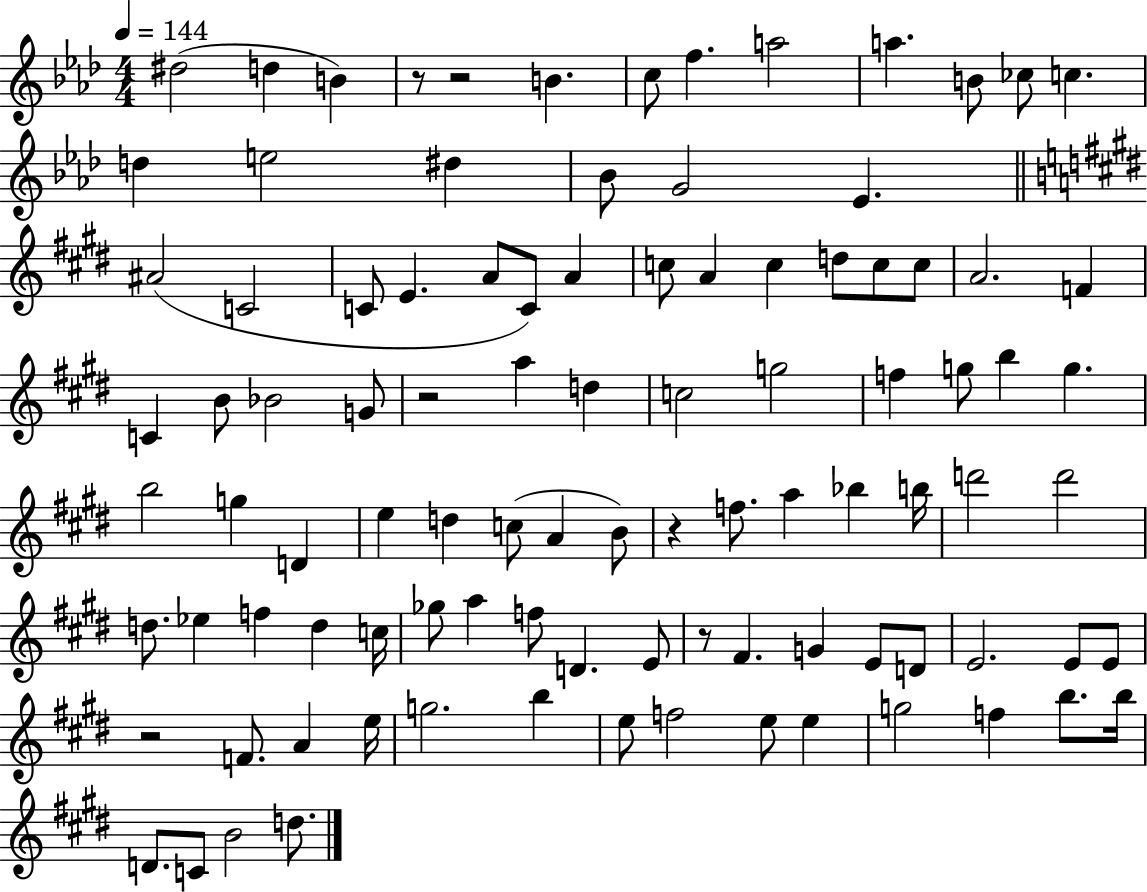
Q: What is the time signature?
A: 4/4